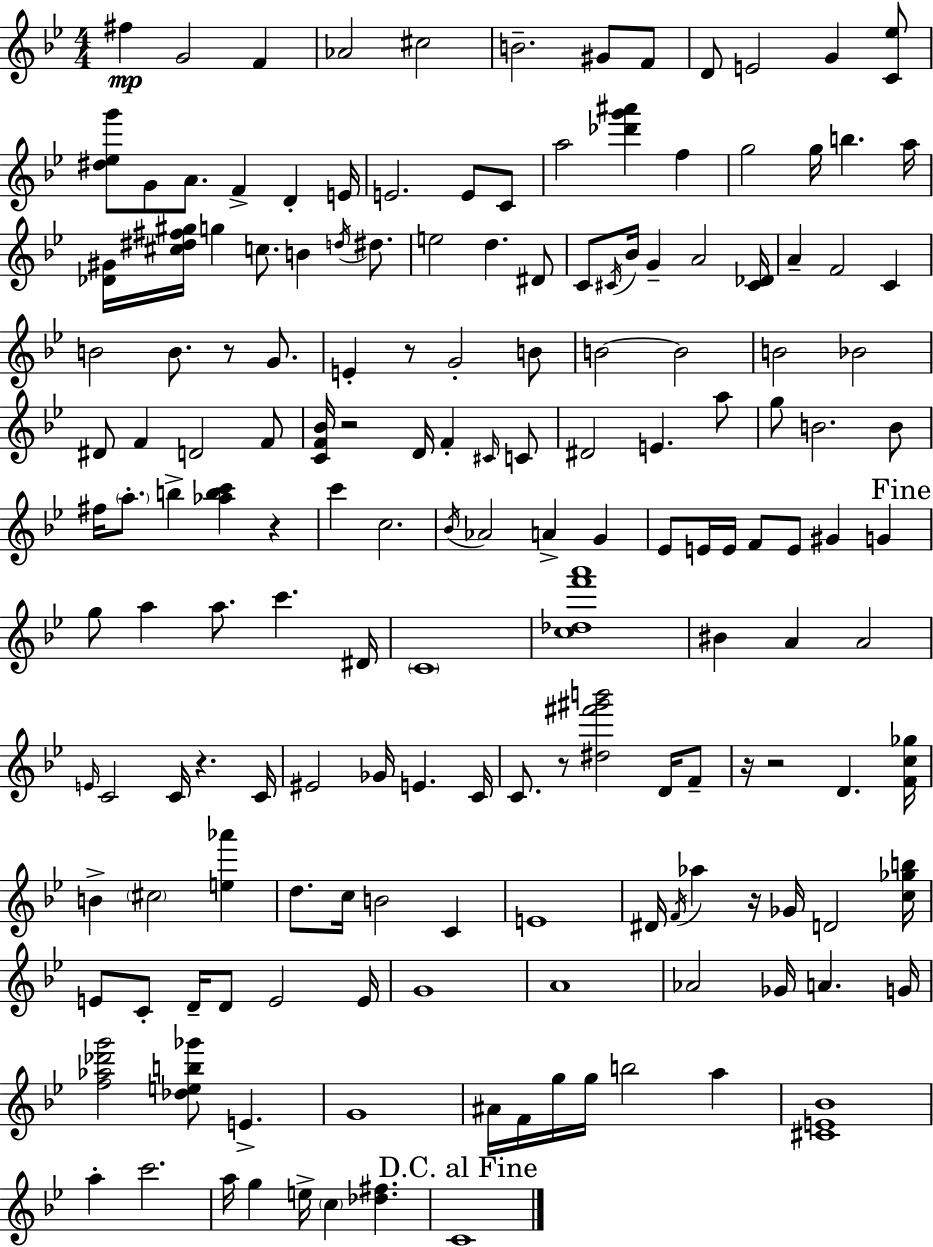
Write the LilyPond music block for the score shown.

{
  \clef treble
  \numericTimeSignature
  \time 4/4
  \key g \minor
  fis''4\mp g'2 f'4 | aes'2 cis''2 | b'2.-- gis'8 f'8 | d'8 e'2 g'4 <c' ees''>8 | \break <dis'' ees'' g'''>8 g'8 a'8. f'4-> d'4-. e'16 | e'2. e'8 c'8 | a''2 <des''' g''' ais'''>4 f''4 | g''2 g''16 b''4. a''16 | \break <des' gis'>16 <cis'' dis'' fis'' gis''>16 g''4 c''8. b'4 \acciaccatura { d''16 } dis''8. | e''2 d''4. dis'8 | c'8 \acciaccatura { cis'16 } bes'16 g'4-- a'2 <cis' des'>16 | a'4-- f'2 c'4 | \break b'2 b'8. r8 g'8. | e'4-. r8 g'2-. b'8 | b'2~ b'2 | b'2 bes'2 | \break dis'8 f'4 d'2 f'8 | <c' f' bes'>16 r2 d'16 f'4-. \grace { cis'16 } c'8 | dis'2 e'4. a''8 | g''8 b'2. b'8 | \break fis''16 \parenthesize a''8.-. b''4-> <aes'' b'' c'''>4 r4 | c'''4 c''2. | \acciaccatura { bes'16 } aes'2 a'4-> g'4 | ees'8 e'16 e'16 f'8 e'8 gis'4 g'4 | \break \once \override Score.RehearsalMark.break-visibility = #begin-of-line-invisible \once \override Score.RehearsalMark.self-alignment-X = #RIGHT \mark "Fine" g''8 a''4 a''8. c'''4. dis'16 | \parenthesize c'1 | <c'' des'' f''' a'''>1 | bis'4 a'4 a'2 | \break \grace { e'16 } c'2 c'16 r4. c'16 | eis'2 ges'16 e'4. c'16 | c'8. r8 <dis'' fis''' gis''' b'''>2 d'16 f'8-- | r16 r2 d'4. <f' c'' ges''>16 | \break b'4-> \parenthesize cis''2 <e'' aes'''>4 | d''8. c''16 b'2 c'4 | e'1 | dis'16 \acciaccatura { f'16 } aes''4 r16 ges'16 d'2 <c'' ges'' b''>16 | \break e'8 c'8-. d'16-- d'8 e'2 e'16 | g'1 | a'1 | aes'2 ges'16 a'4. g'16 | \break <f'' aes'' des''' g'''>2 <des'' e'' b'' ges'''>8 e'4.-> | g'1 | ais'16 f'16 g''16 g''16 b''2 a''4 | <cis' e' bes'>1 | \break a''4-. c'''2. | a''16 g''4 e''16-> \parenthesize c''4 <des'' fis''>4. | c'1 | \once \override Score.RehearsalMark.break-visibility = #begin-of-line-invisible \once \override Score.RehearsalMark.self-alignment-X = #RIGHT \mark "D.C. al Fine" \bar "|."
}